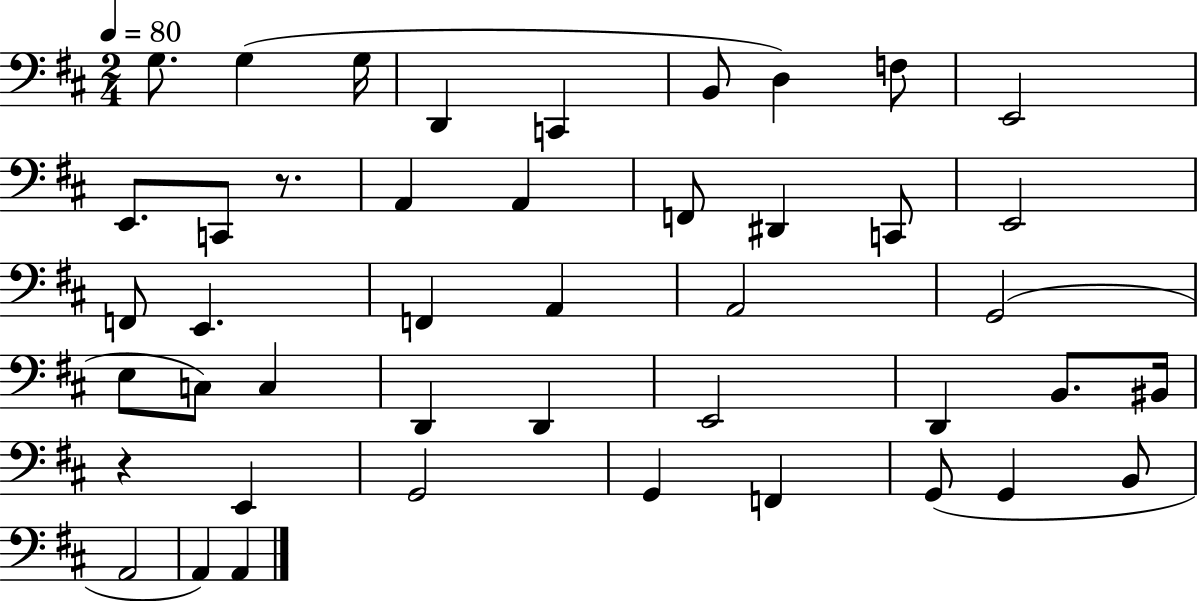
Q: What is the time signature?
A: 2/4